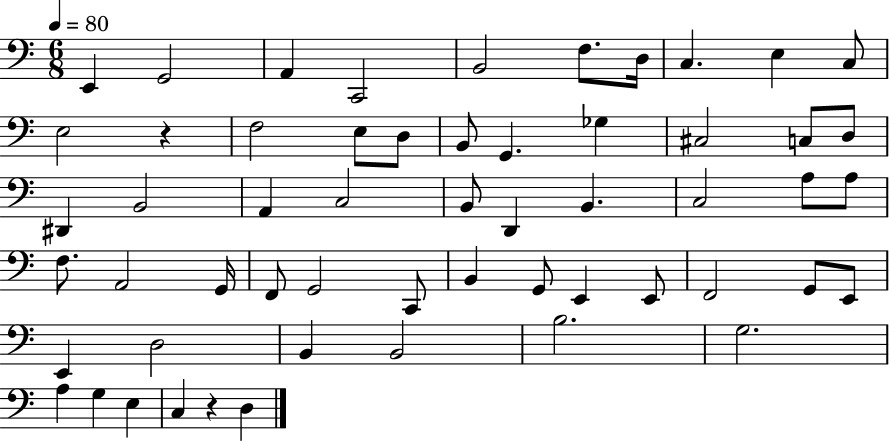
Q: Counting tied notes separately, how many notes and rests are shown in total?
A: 56